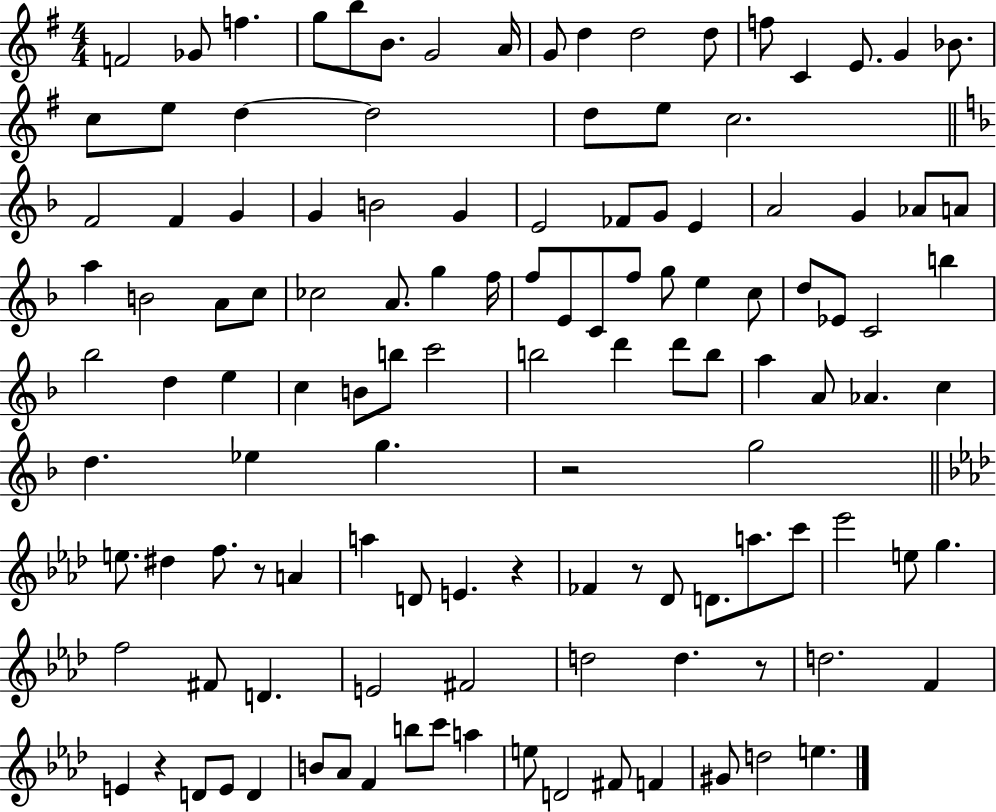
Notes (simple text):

F4/h Gb4/e F5/q. G5/e B5/e B4/e. G4/h A4/s G4/e D5/q D5/h D5/e F5/e C4/q E4/e. G4/q Bb4/e. C5/e E5/e D5/q D5/h D5/e E5/e C5/h. F4/h F4/q G4/q G4/q B4/h G4/q E4/h Fb4/e G4/e E4/q A4/h G4/q Ab4/e A4/e A5/q B4/h A4/e C5/e Cb5/h A4/e. G5/q F5/s F5/e E4/e C4/e F5/e G5/e E5/q C5/e D5/e Eb4/e C4/h B5/q Bb5/h D5/q E5/q C5/q B4/e B5/e C6/h B5/h D6/q D6/e B5/e A5/q A4/e Ab4/q. C5/q D5/q. Eb5/q G5/q. R/h G5/h E5/e. D#5/q F5/e. R/e A4/q A5/q D4/e E4/q. R/q Fb4/q R/e Db4/e D4/e. A5/e. C6/e Eb6/h E5/e G5/q. F5/h F#4/e D4/q. E4/h F#4/h D5/h D5/q. R/e D5/h. F4/q E4/q R/q D4/e E4/e D4/q B4/e Ab4/e F4/q B5/e C6/e A5/q E5/e D4/h F#4/e F4/q G#4/e D5/h E5/q.